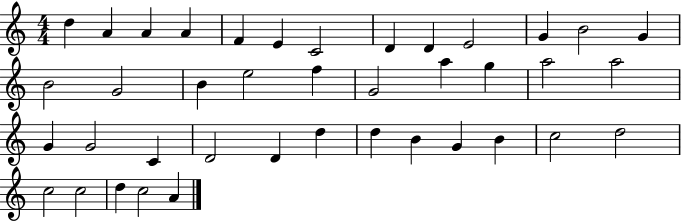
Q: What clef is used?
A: treble